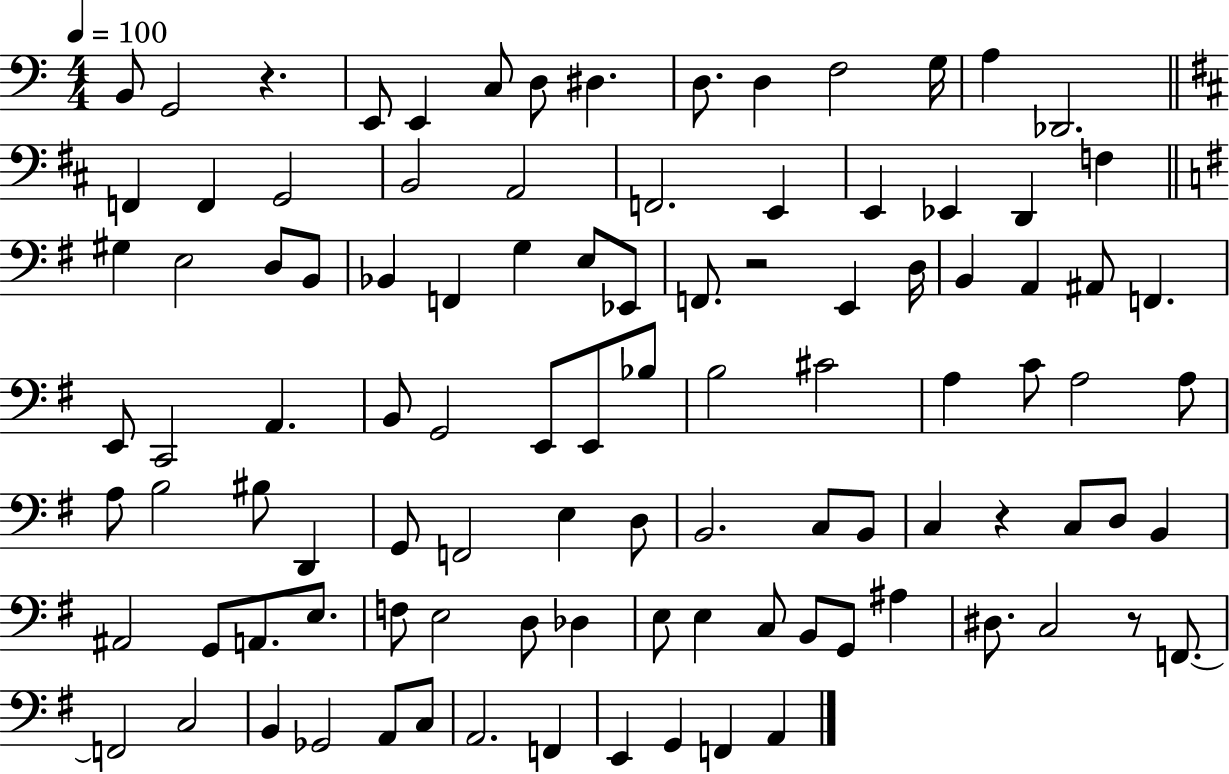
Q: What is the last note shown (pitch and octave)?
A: A2